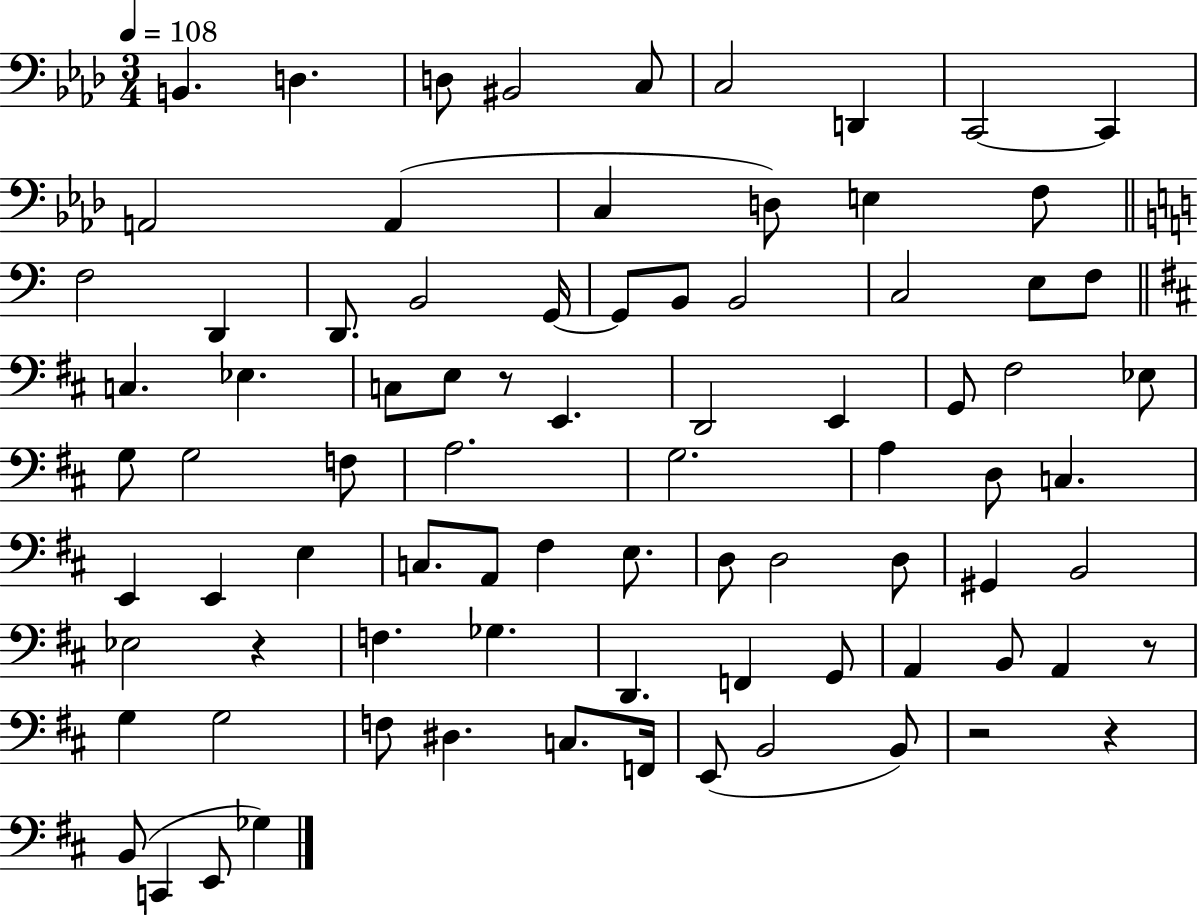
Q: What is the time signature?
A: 3/4